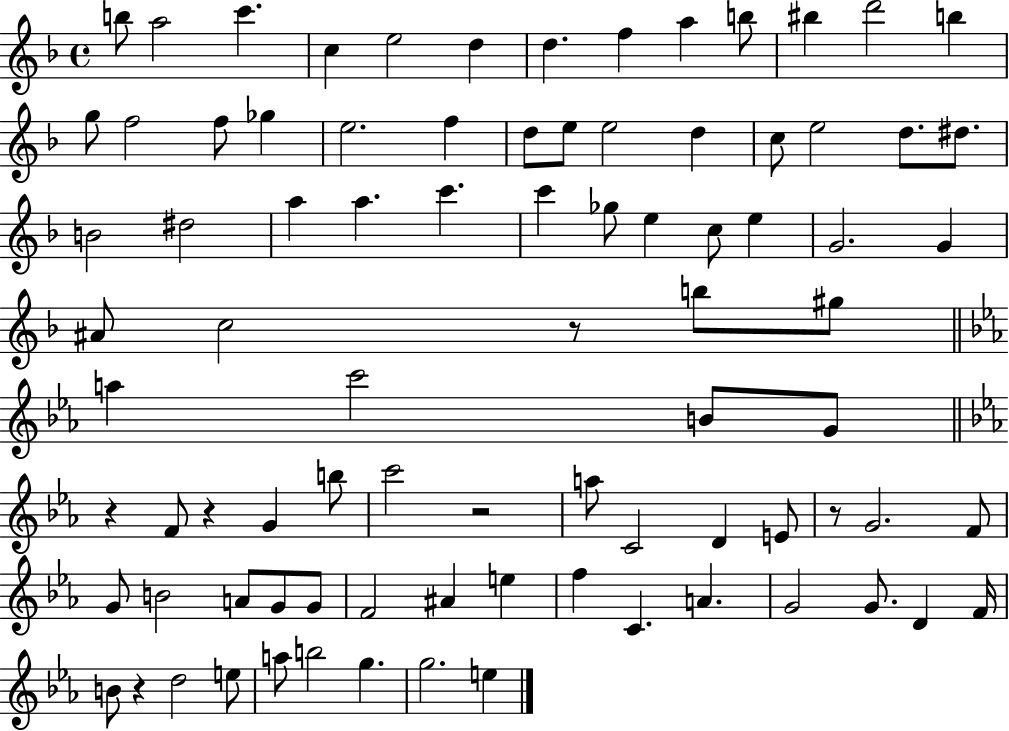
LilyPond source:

{
  \clef treble
  \time 4/4
  \defaultTimeSignature
  \key f \major
  b''8 a''2 c'''4. | c''4 e''2 d''4 | d''4. f''4 a''4 b''8 | bis''4 d'''2 b''4 | \break g''8 f''2 f''8 ges''4 | e''2. f''4 | d''8 e''8 e''2 d''4 | c''8 e''2 d''8. dis''8. | \break b'2 dis''2 | a''4 a''4. c'''4. | c'''4 ges''8 e''4 c''8 e''4 | g'2. g'4 | \break ais'8 c''2 r8 b''8 gis''8 | \bar "||" \break \key c \minor a''4 c'''2 b'8 g'8 | \bar "||" \break \key c \minor r4 f'8 r4 g'4 b''8 | c'''2 r2 | a''8 c'2 d'4 e'8 | r8 g'2. f'8 | \break g'8 b'2 a'8 g'8 g'8 | f'2 ais'4 e''4 | f''4 c'4. a'4. | g'2 g'8. d'4 f'16 | \break b'8 r4 d''2 e''8 | a''8 b''2 g''4. | g''2. e''4 | \bar "|."
}